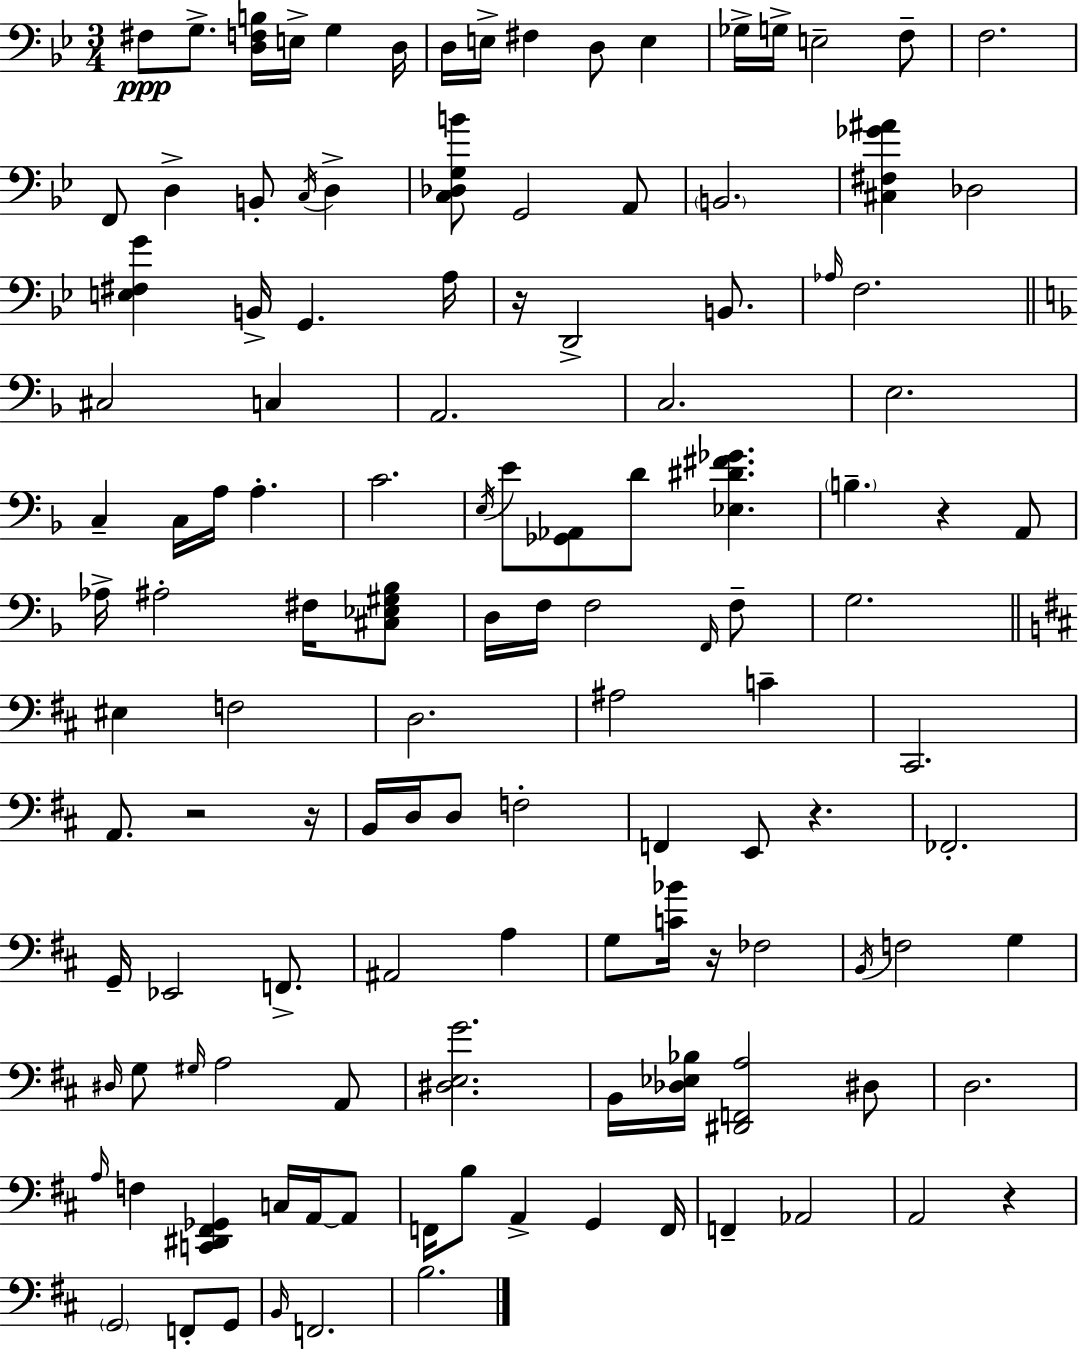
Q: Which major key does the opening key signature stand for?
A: Bb major